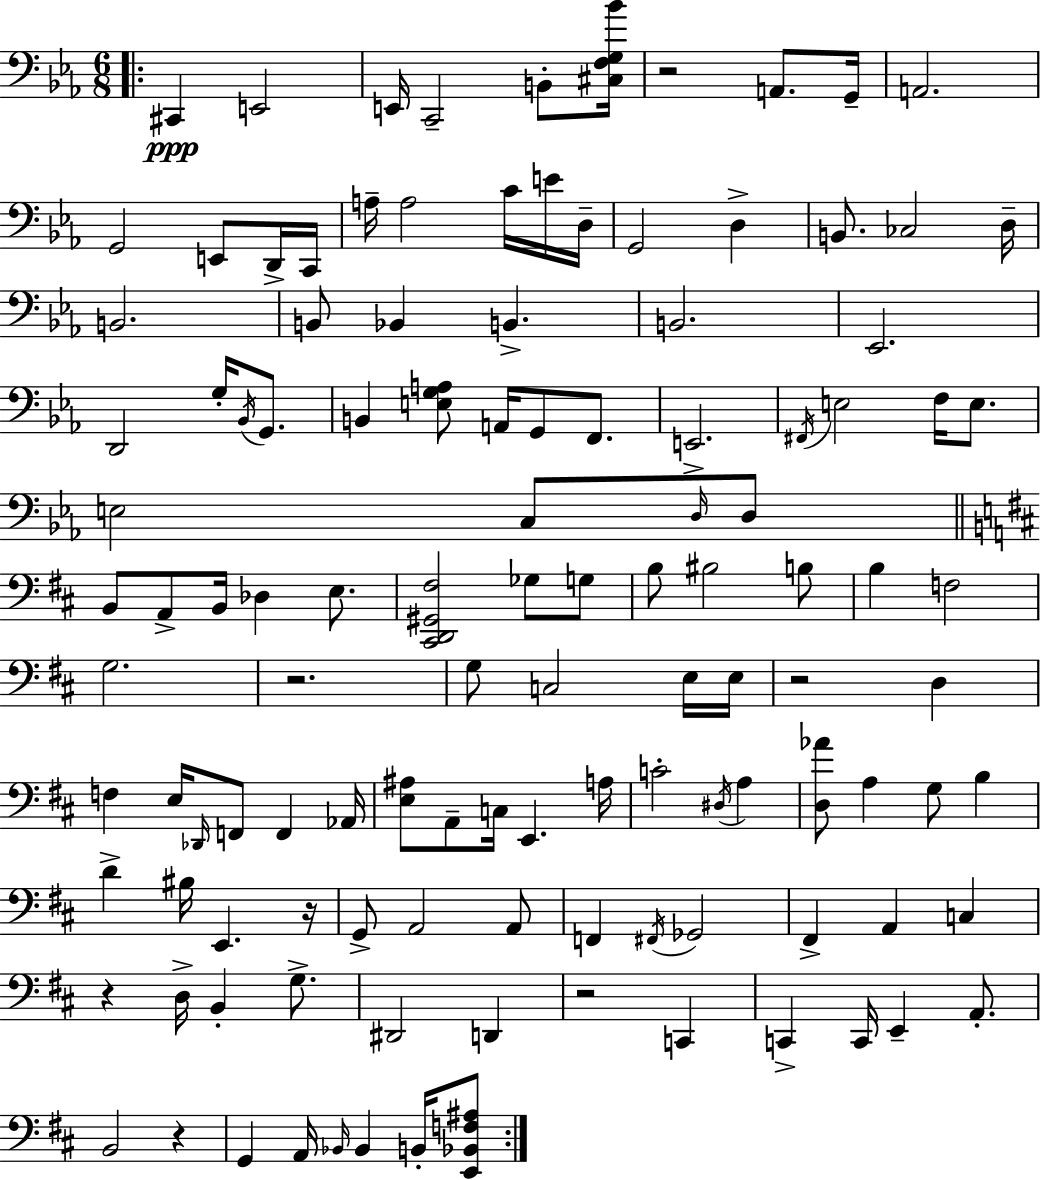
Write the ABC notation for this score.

X:1
T:
M:6/8
L:1/8
K:Cm clef=bass
|: !ppp!^C,,2 =E,,4 | =E,,/2 !tenuto!C,,4 .=B,, [^C,F,G,_B]/2 | z4 =A,,3/2 !tenuto!G,,/2 | =A,,6 |
G,,4 =E,, !accent!D,,/2 C,,/2 | !tenuto!=A,/2 =A,4 C/2 =E/2 !tenuto!D,/2 | G,,4 !accent!D,2 | =B,,3/2 _C,4 !tenuto!D,/2 |
=B,,6 | =B,, _B,,2 !accent!=B,,3 | =B,,6 | E,,6 |
D,,4 .G,/2 {/B,,/2} G,,3/2 | =B,,2 [=E,G,=A,] =A,,/2 G,, F,,3/2 | !accent!=E,,6 | {/^F,,/2} =E,4 =F,/2 =E,3/2 |
=E,4 C, {D,/2} D, ||
K:D clef=bass
B,, !accent!A,, B,,/2 _D,2 E,3/2 | [C,,D,,^G,,F,]4 _G, =G, | B, ^B,4 =B, | B,2 =F,4 |
G,6 | z6 | G, =C,4 E,/2 E,/2 | z4 D,2 |
=F,2 E,/2 {_D,,/2} =F,, =F,,2 _A,,/2 | [E,^A,] !tenuto!=A,, =C,/2 E,,3 =A,/2 | .=C4 {/^D,/2} A,2 | [D,_A] =A,2 G, B,2 |
!accent!D2 ^B,/2 E,,3 z/2 | !accent!G,, A,,4 A,, | =F,,2 {/^F,,/2} _G,,4 | !accent!F,,2 A,,2 =C,2 |
z2 !accent!D,/2 .B,,2 !accent!G,3/2 | ^D,,4 =D,,2 | z4 =C,,2 | !accent!=C,,2 =C,,/2 !tenuto!E,,2 .A,,3/2 |
B,,4 z2 | G,,2 A,,/2 {_B,,/2} _B,,2 .=B,,/2 [E,,_B,,=F,^A,] :|